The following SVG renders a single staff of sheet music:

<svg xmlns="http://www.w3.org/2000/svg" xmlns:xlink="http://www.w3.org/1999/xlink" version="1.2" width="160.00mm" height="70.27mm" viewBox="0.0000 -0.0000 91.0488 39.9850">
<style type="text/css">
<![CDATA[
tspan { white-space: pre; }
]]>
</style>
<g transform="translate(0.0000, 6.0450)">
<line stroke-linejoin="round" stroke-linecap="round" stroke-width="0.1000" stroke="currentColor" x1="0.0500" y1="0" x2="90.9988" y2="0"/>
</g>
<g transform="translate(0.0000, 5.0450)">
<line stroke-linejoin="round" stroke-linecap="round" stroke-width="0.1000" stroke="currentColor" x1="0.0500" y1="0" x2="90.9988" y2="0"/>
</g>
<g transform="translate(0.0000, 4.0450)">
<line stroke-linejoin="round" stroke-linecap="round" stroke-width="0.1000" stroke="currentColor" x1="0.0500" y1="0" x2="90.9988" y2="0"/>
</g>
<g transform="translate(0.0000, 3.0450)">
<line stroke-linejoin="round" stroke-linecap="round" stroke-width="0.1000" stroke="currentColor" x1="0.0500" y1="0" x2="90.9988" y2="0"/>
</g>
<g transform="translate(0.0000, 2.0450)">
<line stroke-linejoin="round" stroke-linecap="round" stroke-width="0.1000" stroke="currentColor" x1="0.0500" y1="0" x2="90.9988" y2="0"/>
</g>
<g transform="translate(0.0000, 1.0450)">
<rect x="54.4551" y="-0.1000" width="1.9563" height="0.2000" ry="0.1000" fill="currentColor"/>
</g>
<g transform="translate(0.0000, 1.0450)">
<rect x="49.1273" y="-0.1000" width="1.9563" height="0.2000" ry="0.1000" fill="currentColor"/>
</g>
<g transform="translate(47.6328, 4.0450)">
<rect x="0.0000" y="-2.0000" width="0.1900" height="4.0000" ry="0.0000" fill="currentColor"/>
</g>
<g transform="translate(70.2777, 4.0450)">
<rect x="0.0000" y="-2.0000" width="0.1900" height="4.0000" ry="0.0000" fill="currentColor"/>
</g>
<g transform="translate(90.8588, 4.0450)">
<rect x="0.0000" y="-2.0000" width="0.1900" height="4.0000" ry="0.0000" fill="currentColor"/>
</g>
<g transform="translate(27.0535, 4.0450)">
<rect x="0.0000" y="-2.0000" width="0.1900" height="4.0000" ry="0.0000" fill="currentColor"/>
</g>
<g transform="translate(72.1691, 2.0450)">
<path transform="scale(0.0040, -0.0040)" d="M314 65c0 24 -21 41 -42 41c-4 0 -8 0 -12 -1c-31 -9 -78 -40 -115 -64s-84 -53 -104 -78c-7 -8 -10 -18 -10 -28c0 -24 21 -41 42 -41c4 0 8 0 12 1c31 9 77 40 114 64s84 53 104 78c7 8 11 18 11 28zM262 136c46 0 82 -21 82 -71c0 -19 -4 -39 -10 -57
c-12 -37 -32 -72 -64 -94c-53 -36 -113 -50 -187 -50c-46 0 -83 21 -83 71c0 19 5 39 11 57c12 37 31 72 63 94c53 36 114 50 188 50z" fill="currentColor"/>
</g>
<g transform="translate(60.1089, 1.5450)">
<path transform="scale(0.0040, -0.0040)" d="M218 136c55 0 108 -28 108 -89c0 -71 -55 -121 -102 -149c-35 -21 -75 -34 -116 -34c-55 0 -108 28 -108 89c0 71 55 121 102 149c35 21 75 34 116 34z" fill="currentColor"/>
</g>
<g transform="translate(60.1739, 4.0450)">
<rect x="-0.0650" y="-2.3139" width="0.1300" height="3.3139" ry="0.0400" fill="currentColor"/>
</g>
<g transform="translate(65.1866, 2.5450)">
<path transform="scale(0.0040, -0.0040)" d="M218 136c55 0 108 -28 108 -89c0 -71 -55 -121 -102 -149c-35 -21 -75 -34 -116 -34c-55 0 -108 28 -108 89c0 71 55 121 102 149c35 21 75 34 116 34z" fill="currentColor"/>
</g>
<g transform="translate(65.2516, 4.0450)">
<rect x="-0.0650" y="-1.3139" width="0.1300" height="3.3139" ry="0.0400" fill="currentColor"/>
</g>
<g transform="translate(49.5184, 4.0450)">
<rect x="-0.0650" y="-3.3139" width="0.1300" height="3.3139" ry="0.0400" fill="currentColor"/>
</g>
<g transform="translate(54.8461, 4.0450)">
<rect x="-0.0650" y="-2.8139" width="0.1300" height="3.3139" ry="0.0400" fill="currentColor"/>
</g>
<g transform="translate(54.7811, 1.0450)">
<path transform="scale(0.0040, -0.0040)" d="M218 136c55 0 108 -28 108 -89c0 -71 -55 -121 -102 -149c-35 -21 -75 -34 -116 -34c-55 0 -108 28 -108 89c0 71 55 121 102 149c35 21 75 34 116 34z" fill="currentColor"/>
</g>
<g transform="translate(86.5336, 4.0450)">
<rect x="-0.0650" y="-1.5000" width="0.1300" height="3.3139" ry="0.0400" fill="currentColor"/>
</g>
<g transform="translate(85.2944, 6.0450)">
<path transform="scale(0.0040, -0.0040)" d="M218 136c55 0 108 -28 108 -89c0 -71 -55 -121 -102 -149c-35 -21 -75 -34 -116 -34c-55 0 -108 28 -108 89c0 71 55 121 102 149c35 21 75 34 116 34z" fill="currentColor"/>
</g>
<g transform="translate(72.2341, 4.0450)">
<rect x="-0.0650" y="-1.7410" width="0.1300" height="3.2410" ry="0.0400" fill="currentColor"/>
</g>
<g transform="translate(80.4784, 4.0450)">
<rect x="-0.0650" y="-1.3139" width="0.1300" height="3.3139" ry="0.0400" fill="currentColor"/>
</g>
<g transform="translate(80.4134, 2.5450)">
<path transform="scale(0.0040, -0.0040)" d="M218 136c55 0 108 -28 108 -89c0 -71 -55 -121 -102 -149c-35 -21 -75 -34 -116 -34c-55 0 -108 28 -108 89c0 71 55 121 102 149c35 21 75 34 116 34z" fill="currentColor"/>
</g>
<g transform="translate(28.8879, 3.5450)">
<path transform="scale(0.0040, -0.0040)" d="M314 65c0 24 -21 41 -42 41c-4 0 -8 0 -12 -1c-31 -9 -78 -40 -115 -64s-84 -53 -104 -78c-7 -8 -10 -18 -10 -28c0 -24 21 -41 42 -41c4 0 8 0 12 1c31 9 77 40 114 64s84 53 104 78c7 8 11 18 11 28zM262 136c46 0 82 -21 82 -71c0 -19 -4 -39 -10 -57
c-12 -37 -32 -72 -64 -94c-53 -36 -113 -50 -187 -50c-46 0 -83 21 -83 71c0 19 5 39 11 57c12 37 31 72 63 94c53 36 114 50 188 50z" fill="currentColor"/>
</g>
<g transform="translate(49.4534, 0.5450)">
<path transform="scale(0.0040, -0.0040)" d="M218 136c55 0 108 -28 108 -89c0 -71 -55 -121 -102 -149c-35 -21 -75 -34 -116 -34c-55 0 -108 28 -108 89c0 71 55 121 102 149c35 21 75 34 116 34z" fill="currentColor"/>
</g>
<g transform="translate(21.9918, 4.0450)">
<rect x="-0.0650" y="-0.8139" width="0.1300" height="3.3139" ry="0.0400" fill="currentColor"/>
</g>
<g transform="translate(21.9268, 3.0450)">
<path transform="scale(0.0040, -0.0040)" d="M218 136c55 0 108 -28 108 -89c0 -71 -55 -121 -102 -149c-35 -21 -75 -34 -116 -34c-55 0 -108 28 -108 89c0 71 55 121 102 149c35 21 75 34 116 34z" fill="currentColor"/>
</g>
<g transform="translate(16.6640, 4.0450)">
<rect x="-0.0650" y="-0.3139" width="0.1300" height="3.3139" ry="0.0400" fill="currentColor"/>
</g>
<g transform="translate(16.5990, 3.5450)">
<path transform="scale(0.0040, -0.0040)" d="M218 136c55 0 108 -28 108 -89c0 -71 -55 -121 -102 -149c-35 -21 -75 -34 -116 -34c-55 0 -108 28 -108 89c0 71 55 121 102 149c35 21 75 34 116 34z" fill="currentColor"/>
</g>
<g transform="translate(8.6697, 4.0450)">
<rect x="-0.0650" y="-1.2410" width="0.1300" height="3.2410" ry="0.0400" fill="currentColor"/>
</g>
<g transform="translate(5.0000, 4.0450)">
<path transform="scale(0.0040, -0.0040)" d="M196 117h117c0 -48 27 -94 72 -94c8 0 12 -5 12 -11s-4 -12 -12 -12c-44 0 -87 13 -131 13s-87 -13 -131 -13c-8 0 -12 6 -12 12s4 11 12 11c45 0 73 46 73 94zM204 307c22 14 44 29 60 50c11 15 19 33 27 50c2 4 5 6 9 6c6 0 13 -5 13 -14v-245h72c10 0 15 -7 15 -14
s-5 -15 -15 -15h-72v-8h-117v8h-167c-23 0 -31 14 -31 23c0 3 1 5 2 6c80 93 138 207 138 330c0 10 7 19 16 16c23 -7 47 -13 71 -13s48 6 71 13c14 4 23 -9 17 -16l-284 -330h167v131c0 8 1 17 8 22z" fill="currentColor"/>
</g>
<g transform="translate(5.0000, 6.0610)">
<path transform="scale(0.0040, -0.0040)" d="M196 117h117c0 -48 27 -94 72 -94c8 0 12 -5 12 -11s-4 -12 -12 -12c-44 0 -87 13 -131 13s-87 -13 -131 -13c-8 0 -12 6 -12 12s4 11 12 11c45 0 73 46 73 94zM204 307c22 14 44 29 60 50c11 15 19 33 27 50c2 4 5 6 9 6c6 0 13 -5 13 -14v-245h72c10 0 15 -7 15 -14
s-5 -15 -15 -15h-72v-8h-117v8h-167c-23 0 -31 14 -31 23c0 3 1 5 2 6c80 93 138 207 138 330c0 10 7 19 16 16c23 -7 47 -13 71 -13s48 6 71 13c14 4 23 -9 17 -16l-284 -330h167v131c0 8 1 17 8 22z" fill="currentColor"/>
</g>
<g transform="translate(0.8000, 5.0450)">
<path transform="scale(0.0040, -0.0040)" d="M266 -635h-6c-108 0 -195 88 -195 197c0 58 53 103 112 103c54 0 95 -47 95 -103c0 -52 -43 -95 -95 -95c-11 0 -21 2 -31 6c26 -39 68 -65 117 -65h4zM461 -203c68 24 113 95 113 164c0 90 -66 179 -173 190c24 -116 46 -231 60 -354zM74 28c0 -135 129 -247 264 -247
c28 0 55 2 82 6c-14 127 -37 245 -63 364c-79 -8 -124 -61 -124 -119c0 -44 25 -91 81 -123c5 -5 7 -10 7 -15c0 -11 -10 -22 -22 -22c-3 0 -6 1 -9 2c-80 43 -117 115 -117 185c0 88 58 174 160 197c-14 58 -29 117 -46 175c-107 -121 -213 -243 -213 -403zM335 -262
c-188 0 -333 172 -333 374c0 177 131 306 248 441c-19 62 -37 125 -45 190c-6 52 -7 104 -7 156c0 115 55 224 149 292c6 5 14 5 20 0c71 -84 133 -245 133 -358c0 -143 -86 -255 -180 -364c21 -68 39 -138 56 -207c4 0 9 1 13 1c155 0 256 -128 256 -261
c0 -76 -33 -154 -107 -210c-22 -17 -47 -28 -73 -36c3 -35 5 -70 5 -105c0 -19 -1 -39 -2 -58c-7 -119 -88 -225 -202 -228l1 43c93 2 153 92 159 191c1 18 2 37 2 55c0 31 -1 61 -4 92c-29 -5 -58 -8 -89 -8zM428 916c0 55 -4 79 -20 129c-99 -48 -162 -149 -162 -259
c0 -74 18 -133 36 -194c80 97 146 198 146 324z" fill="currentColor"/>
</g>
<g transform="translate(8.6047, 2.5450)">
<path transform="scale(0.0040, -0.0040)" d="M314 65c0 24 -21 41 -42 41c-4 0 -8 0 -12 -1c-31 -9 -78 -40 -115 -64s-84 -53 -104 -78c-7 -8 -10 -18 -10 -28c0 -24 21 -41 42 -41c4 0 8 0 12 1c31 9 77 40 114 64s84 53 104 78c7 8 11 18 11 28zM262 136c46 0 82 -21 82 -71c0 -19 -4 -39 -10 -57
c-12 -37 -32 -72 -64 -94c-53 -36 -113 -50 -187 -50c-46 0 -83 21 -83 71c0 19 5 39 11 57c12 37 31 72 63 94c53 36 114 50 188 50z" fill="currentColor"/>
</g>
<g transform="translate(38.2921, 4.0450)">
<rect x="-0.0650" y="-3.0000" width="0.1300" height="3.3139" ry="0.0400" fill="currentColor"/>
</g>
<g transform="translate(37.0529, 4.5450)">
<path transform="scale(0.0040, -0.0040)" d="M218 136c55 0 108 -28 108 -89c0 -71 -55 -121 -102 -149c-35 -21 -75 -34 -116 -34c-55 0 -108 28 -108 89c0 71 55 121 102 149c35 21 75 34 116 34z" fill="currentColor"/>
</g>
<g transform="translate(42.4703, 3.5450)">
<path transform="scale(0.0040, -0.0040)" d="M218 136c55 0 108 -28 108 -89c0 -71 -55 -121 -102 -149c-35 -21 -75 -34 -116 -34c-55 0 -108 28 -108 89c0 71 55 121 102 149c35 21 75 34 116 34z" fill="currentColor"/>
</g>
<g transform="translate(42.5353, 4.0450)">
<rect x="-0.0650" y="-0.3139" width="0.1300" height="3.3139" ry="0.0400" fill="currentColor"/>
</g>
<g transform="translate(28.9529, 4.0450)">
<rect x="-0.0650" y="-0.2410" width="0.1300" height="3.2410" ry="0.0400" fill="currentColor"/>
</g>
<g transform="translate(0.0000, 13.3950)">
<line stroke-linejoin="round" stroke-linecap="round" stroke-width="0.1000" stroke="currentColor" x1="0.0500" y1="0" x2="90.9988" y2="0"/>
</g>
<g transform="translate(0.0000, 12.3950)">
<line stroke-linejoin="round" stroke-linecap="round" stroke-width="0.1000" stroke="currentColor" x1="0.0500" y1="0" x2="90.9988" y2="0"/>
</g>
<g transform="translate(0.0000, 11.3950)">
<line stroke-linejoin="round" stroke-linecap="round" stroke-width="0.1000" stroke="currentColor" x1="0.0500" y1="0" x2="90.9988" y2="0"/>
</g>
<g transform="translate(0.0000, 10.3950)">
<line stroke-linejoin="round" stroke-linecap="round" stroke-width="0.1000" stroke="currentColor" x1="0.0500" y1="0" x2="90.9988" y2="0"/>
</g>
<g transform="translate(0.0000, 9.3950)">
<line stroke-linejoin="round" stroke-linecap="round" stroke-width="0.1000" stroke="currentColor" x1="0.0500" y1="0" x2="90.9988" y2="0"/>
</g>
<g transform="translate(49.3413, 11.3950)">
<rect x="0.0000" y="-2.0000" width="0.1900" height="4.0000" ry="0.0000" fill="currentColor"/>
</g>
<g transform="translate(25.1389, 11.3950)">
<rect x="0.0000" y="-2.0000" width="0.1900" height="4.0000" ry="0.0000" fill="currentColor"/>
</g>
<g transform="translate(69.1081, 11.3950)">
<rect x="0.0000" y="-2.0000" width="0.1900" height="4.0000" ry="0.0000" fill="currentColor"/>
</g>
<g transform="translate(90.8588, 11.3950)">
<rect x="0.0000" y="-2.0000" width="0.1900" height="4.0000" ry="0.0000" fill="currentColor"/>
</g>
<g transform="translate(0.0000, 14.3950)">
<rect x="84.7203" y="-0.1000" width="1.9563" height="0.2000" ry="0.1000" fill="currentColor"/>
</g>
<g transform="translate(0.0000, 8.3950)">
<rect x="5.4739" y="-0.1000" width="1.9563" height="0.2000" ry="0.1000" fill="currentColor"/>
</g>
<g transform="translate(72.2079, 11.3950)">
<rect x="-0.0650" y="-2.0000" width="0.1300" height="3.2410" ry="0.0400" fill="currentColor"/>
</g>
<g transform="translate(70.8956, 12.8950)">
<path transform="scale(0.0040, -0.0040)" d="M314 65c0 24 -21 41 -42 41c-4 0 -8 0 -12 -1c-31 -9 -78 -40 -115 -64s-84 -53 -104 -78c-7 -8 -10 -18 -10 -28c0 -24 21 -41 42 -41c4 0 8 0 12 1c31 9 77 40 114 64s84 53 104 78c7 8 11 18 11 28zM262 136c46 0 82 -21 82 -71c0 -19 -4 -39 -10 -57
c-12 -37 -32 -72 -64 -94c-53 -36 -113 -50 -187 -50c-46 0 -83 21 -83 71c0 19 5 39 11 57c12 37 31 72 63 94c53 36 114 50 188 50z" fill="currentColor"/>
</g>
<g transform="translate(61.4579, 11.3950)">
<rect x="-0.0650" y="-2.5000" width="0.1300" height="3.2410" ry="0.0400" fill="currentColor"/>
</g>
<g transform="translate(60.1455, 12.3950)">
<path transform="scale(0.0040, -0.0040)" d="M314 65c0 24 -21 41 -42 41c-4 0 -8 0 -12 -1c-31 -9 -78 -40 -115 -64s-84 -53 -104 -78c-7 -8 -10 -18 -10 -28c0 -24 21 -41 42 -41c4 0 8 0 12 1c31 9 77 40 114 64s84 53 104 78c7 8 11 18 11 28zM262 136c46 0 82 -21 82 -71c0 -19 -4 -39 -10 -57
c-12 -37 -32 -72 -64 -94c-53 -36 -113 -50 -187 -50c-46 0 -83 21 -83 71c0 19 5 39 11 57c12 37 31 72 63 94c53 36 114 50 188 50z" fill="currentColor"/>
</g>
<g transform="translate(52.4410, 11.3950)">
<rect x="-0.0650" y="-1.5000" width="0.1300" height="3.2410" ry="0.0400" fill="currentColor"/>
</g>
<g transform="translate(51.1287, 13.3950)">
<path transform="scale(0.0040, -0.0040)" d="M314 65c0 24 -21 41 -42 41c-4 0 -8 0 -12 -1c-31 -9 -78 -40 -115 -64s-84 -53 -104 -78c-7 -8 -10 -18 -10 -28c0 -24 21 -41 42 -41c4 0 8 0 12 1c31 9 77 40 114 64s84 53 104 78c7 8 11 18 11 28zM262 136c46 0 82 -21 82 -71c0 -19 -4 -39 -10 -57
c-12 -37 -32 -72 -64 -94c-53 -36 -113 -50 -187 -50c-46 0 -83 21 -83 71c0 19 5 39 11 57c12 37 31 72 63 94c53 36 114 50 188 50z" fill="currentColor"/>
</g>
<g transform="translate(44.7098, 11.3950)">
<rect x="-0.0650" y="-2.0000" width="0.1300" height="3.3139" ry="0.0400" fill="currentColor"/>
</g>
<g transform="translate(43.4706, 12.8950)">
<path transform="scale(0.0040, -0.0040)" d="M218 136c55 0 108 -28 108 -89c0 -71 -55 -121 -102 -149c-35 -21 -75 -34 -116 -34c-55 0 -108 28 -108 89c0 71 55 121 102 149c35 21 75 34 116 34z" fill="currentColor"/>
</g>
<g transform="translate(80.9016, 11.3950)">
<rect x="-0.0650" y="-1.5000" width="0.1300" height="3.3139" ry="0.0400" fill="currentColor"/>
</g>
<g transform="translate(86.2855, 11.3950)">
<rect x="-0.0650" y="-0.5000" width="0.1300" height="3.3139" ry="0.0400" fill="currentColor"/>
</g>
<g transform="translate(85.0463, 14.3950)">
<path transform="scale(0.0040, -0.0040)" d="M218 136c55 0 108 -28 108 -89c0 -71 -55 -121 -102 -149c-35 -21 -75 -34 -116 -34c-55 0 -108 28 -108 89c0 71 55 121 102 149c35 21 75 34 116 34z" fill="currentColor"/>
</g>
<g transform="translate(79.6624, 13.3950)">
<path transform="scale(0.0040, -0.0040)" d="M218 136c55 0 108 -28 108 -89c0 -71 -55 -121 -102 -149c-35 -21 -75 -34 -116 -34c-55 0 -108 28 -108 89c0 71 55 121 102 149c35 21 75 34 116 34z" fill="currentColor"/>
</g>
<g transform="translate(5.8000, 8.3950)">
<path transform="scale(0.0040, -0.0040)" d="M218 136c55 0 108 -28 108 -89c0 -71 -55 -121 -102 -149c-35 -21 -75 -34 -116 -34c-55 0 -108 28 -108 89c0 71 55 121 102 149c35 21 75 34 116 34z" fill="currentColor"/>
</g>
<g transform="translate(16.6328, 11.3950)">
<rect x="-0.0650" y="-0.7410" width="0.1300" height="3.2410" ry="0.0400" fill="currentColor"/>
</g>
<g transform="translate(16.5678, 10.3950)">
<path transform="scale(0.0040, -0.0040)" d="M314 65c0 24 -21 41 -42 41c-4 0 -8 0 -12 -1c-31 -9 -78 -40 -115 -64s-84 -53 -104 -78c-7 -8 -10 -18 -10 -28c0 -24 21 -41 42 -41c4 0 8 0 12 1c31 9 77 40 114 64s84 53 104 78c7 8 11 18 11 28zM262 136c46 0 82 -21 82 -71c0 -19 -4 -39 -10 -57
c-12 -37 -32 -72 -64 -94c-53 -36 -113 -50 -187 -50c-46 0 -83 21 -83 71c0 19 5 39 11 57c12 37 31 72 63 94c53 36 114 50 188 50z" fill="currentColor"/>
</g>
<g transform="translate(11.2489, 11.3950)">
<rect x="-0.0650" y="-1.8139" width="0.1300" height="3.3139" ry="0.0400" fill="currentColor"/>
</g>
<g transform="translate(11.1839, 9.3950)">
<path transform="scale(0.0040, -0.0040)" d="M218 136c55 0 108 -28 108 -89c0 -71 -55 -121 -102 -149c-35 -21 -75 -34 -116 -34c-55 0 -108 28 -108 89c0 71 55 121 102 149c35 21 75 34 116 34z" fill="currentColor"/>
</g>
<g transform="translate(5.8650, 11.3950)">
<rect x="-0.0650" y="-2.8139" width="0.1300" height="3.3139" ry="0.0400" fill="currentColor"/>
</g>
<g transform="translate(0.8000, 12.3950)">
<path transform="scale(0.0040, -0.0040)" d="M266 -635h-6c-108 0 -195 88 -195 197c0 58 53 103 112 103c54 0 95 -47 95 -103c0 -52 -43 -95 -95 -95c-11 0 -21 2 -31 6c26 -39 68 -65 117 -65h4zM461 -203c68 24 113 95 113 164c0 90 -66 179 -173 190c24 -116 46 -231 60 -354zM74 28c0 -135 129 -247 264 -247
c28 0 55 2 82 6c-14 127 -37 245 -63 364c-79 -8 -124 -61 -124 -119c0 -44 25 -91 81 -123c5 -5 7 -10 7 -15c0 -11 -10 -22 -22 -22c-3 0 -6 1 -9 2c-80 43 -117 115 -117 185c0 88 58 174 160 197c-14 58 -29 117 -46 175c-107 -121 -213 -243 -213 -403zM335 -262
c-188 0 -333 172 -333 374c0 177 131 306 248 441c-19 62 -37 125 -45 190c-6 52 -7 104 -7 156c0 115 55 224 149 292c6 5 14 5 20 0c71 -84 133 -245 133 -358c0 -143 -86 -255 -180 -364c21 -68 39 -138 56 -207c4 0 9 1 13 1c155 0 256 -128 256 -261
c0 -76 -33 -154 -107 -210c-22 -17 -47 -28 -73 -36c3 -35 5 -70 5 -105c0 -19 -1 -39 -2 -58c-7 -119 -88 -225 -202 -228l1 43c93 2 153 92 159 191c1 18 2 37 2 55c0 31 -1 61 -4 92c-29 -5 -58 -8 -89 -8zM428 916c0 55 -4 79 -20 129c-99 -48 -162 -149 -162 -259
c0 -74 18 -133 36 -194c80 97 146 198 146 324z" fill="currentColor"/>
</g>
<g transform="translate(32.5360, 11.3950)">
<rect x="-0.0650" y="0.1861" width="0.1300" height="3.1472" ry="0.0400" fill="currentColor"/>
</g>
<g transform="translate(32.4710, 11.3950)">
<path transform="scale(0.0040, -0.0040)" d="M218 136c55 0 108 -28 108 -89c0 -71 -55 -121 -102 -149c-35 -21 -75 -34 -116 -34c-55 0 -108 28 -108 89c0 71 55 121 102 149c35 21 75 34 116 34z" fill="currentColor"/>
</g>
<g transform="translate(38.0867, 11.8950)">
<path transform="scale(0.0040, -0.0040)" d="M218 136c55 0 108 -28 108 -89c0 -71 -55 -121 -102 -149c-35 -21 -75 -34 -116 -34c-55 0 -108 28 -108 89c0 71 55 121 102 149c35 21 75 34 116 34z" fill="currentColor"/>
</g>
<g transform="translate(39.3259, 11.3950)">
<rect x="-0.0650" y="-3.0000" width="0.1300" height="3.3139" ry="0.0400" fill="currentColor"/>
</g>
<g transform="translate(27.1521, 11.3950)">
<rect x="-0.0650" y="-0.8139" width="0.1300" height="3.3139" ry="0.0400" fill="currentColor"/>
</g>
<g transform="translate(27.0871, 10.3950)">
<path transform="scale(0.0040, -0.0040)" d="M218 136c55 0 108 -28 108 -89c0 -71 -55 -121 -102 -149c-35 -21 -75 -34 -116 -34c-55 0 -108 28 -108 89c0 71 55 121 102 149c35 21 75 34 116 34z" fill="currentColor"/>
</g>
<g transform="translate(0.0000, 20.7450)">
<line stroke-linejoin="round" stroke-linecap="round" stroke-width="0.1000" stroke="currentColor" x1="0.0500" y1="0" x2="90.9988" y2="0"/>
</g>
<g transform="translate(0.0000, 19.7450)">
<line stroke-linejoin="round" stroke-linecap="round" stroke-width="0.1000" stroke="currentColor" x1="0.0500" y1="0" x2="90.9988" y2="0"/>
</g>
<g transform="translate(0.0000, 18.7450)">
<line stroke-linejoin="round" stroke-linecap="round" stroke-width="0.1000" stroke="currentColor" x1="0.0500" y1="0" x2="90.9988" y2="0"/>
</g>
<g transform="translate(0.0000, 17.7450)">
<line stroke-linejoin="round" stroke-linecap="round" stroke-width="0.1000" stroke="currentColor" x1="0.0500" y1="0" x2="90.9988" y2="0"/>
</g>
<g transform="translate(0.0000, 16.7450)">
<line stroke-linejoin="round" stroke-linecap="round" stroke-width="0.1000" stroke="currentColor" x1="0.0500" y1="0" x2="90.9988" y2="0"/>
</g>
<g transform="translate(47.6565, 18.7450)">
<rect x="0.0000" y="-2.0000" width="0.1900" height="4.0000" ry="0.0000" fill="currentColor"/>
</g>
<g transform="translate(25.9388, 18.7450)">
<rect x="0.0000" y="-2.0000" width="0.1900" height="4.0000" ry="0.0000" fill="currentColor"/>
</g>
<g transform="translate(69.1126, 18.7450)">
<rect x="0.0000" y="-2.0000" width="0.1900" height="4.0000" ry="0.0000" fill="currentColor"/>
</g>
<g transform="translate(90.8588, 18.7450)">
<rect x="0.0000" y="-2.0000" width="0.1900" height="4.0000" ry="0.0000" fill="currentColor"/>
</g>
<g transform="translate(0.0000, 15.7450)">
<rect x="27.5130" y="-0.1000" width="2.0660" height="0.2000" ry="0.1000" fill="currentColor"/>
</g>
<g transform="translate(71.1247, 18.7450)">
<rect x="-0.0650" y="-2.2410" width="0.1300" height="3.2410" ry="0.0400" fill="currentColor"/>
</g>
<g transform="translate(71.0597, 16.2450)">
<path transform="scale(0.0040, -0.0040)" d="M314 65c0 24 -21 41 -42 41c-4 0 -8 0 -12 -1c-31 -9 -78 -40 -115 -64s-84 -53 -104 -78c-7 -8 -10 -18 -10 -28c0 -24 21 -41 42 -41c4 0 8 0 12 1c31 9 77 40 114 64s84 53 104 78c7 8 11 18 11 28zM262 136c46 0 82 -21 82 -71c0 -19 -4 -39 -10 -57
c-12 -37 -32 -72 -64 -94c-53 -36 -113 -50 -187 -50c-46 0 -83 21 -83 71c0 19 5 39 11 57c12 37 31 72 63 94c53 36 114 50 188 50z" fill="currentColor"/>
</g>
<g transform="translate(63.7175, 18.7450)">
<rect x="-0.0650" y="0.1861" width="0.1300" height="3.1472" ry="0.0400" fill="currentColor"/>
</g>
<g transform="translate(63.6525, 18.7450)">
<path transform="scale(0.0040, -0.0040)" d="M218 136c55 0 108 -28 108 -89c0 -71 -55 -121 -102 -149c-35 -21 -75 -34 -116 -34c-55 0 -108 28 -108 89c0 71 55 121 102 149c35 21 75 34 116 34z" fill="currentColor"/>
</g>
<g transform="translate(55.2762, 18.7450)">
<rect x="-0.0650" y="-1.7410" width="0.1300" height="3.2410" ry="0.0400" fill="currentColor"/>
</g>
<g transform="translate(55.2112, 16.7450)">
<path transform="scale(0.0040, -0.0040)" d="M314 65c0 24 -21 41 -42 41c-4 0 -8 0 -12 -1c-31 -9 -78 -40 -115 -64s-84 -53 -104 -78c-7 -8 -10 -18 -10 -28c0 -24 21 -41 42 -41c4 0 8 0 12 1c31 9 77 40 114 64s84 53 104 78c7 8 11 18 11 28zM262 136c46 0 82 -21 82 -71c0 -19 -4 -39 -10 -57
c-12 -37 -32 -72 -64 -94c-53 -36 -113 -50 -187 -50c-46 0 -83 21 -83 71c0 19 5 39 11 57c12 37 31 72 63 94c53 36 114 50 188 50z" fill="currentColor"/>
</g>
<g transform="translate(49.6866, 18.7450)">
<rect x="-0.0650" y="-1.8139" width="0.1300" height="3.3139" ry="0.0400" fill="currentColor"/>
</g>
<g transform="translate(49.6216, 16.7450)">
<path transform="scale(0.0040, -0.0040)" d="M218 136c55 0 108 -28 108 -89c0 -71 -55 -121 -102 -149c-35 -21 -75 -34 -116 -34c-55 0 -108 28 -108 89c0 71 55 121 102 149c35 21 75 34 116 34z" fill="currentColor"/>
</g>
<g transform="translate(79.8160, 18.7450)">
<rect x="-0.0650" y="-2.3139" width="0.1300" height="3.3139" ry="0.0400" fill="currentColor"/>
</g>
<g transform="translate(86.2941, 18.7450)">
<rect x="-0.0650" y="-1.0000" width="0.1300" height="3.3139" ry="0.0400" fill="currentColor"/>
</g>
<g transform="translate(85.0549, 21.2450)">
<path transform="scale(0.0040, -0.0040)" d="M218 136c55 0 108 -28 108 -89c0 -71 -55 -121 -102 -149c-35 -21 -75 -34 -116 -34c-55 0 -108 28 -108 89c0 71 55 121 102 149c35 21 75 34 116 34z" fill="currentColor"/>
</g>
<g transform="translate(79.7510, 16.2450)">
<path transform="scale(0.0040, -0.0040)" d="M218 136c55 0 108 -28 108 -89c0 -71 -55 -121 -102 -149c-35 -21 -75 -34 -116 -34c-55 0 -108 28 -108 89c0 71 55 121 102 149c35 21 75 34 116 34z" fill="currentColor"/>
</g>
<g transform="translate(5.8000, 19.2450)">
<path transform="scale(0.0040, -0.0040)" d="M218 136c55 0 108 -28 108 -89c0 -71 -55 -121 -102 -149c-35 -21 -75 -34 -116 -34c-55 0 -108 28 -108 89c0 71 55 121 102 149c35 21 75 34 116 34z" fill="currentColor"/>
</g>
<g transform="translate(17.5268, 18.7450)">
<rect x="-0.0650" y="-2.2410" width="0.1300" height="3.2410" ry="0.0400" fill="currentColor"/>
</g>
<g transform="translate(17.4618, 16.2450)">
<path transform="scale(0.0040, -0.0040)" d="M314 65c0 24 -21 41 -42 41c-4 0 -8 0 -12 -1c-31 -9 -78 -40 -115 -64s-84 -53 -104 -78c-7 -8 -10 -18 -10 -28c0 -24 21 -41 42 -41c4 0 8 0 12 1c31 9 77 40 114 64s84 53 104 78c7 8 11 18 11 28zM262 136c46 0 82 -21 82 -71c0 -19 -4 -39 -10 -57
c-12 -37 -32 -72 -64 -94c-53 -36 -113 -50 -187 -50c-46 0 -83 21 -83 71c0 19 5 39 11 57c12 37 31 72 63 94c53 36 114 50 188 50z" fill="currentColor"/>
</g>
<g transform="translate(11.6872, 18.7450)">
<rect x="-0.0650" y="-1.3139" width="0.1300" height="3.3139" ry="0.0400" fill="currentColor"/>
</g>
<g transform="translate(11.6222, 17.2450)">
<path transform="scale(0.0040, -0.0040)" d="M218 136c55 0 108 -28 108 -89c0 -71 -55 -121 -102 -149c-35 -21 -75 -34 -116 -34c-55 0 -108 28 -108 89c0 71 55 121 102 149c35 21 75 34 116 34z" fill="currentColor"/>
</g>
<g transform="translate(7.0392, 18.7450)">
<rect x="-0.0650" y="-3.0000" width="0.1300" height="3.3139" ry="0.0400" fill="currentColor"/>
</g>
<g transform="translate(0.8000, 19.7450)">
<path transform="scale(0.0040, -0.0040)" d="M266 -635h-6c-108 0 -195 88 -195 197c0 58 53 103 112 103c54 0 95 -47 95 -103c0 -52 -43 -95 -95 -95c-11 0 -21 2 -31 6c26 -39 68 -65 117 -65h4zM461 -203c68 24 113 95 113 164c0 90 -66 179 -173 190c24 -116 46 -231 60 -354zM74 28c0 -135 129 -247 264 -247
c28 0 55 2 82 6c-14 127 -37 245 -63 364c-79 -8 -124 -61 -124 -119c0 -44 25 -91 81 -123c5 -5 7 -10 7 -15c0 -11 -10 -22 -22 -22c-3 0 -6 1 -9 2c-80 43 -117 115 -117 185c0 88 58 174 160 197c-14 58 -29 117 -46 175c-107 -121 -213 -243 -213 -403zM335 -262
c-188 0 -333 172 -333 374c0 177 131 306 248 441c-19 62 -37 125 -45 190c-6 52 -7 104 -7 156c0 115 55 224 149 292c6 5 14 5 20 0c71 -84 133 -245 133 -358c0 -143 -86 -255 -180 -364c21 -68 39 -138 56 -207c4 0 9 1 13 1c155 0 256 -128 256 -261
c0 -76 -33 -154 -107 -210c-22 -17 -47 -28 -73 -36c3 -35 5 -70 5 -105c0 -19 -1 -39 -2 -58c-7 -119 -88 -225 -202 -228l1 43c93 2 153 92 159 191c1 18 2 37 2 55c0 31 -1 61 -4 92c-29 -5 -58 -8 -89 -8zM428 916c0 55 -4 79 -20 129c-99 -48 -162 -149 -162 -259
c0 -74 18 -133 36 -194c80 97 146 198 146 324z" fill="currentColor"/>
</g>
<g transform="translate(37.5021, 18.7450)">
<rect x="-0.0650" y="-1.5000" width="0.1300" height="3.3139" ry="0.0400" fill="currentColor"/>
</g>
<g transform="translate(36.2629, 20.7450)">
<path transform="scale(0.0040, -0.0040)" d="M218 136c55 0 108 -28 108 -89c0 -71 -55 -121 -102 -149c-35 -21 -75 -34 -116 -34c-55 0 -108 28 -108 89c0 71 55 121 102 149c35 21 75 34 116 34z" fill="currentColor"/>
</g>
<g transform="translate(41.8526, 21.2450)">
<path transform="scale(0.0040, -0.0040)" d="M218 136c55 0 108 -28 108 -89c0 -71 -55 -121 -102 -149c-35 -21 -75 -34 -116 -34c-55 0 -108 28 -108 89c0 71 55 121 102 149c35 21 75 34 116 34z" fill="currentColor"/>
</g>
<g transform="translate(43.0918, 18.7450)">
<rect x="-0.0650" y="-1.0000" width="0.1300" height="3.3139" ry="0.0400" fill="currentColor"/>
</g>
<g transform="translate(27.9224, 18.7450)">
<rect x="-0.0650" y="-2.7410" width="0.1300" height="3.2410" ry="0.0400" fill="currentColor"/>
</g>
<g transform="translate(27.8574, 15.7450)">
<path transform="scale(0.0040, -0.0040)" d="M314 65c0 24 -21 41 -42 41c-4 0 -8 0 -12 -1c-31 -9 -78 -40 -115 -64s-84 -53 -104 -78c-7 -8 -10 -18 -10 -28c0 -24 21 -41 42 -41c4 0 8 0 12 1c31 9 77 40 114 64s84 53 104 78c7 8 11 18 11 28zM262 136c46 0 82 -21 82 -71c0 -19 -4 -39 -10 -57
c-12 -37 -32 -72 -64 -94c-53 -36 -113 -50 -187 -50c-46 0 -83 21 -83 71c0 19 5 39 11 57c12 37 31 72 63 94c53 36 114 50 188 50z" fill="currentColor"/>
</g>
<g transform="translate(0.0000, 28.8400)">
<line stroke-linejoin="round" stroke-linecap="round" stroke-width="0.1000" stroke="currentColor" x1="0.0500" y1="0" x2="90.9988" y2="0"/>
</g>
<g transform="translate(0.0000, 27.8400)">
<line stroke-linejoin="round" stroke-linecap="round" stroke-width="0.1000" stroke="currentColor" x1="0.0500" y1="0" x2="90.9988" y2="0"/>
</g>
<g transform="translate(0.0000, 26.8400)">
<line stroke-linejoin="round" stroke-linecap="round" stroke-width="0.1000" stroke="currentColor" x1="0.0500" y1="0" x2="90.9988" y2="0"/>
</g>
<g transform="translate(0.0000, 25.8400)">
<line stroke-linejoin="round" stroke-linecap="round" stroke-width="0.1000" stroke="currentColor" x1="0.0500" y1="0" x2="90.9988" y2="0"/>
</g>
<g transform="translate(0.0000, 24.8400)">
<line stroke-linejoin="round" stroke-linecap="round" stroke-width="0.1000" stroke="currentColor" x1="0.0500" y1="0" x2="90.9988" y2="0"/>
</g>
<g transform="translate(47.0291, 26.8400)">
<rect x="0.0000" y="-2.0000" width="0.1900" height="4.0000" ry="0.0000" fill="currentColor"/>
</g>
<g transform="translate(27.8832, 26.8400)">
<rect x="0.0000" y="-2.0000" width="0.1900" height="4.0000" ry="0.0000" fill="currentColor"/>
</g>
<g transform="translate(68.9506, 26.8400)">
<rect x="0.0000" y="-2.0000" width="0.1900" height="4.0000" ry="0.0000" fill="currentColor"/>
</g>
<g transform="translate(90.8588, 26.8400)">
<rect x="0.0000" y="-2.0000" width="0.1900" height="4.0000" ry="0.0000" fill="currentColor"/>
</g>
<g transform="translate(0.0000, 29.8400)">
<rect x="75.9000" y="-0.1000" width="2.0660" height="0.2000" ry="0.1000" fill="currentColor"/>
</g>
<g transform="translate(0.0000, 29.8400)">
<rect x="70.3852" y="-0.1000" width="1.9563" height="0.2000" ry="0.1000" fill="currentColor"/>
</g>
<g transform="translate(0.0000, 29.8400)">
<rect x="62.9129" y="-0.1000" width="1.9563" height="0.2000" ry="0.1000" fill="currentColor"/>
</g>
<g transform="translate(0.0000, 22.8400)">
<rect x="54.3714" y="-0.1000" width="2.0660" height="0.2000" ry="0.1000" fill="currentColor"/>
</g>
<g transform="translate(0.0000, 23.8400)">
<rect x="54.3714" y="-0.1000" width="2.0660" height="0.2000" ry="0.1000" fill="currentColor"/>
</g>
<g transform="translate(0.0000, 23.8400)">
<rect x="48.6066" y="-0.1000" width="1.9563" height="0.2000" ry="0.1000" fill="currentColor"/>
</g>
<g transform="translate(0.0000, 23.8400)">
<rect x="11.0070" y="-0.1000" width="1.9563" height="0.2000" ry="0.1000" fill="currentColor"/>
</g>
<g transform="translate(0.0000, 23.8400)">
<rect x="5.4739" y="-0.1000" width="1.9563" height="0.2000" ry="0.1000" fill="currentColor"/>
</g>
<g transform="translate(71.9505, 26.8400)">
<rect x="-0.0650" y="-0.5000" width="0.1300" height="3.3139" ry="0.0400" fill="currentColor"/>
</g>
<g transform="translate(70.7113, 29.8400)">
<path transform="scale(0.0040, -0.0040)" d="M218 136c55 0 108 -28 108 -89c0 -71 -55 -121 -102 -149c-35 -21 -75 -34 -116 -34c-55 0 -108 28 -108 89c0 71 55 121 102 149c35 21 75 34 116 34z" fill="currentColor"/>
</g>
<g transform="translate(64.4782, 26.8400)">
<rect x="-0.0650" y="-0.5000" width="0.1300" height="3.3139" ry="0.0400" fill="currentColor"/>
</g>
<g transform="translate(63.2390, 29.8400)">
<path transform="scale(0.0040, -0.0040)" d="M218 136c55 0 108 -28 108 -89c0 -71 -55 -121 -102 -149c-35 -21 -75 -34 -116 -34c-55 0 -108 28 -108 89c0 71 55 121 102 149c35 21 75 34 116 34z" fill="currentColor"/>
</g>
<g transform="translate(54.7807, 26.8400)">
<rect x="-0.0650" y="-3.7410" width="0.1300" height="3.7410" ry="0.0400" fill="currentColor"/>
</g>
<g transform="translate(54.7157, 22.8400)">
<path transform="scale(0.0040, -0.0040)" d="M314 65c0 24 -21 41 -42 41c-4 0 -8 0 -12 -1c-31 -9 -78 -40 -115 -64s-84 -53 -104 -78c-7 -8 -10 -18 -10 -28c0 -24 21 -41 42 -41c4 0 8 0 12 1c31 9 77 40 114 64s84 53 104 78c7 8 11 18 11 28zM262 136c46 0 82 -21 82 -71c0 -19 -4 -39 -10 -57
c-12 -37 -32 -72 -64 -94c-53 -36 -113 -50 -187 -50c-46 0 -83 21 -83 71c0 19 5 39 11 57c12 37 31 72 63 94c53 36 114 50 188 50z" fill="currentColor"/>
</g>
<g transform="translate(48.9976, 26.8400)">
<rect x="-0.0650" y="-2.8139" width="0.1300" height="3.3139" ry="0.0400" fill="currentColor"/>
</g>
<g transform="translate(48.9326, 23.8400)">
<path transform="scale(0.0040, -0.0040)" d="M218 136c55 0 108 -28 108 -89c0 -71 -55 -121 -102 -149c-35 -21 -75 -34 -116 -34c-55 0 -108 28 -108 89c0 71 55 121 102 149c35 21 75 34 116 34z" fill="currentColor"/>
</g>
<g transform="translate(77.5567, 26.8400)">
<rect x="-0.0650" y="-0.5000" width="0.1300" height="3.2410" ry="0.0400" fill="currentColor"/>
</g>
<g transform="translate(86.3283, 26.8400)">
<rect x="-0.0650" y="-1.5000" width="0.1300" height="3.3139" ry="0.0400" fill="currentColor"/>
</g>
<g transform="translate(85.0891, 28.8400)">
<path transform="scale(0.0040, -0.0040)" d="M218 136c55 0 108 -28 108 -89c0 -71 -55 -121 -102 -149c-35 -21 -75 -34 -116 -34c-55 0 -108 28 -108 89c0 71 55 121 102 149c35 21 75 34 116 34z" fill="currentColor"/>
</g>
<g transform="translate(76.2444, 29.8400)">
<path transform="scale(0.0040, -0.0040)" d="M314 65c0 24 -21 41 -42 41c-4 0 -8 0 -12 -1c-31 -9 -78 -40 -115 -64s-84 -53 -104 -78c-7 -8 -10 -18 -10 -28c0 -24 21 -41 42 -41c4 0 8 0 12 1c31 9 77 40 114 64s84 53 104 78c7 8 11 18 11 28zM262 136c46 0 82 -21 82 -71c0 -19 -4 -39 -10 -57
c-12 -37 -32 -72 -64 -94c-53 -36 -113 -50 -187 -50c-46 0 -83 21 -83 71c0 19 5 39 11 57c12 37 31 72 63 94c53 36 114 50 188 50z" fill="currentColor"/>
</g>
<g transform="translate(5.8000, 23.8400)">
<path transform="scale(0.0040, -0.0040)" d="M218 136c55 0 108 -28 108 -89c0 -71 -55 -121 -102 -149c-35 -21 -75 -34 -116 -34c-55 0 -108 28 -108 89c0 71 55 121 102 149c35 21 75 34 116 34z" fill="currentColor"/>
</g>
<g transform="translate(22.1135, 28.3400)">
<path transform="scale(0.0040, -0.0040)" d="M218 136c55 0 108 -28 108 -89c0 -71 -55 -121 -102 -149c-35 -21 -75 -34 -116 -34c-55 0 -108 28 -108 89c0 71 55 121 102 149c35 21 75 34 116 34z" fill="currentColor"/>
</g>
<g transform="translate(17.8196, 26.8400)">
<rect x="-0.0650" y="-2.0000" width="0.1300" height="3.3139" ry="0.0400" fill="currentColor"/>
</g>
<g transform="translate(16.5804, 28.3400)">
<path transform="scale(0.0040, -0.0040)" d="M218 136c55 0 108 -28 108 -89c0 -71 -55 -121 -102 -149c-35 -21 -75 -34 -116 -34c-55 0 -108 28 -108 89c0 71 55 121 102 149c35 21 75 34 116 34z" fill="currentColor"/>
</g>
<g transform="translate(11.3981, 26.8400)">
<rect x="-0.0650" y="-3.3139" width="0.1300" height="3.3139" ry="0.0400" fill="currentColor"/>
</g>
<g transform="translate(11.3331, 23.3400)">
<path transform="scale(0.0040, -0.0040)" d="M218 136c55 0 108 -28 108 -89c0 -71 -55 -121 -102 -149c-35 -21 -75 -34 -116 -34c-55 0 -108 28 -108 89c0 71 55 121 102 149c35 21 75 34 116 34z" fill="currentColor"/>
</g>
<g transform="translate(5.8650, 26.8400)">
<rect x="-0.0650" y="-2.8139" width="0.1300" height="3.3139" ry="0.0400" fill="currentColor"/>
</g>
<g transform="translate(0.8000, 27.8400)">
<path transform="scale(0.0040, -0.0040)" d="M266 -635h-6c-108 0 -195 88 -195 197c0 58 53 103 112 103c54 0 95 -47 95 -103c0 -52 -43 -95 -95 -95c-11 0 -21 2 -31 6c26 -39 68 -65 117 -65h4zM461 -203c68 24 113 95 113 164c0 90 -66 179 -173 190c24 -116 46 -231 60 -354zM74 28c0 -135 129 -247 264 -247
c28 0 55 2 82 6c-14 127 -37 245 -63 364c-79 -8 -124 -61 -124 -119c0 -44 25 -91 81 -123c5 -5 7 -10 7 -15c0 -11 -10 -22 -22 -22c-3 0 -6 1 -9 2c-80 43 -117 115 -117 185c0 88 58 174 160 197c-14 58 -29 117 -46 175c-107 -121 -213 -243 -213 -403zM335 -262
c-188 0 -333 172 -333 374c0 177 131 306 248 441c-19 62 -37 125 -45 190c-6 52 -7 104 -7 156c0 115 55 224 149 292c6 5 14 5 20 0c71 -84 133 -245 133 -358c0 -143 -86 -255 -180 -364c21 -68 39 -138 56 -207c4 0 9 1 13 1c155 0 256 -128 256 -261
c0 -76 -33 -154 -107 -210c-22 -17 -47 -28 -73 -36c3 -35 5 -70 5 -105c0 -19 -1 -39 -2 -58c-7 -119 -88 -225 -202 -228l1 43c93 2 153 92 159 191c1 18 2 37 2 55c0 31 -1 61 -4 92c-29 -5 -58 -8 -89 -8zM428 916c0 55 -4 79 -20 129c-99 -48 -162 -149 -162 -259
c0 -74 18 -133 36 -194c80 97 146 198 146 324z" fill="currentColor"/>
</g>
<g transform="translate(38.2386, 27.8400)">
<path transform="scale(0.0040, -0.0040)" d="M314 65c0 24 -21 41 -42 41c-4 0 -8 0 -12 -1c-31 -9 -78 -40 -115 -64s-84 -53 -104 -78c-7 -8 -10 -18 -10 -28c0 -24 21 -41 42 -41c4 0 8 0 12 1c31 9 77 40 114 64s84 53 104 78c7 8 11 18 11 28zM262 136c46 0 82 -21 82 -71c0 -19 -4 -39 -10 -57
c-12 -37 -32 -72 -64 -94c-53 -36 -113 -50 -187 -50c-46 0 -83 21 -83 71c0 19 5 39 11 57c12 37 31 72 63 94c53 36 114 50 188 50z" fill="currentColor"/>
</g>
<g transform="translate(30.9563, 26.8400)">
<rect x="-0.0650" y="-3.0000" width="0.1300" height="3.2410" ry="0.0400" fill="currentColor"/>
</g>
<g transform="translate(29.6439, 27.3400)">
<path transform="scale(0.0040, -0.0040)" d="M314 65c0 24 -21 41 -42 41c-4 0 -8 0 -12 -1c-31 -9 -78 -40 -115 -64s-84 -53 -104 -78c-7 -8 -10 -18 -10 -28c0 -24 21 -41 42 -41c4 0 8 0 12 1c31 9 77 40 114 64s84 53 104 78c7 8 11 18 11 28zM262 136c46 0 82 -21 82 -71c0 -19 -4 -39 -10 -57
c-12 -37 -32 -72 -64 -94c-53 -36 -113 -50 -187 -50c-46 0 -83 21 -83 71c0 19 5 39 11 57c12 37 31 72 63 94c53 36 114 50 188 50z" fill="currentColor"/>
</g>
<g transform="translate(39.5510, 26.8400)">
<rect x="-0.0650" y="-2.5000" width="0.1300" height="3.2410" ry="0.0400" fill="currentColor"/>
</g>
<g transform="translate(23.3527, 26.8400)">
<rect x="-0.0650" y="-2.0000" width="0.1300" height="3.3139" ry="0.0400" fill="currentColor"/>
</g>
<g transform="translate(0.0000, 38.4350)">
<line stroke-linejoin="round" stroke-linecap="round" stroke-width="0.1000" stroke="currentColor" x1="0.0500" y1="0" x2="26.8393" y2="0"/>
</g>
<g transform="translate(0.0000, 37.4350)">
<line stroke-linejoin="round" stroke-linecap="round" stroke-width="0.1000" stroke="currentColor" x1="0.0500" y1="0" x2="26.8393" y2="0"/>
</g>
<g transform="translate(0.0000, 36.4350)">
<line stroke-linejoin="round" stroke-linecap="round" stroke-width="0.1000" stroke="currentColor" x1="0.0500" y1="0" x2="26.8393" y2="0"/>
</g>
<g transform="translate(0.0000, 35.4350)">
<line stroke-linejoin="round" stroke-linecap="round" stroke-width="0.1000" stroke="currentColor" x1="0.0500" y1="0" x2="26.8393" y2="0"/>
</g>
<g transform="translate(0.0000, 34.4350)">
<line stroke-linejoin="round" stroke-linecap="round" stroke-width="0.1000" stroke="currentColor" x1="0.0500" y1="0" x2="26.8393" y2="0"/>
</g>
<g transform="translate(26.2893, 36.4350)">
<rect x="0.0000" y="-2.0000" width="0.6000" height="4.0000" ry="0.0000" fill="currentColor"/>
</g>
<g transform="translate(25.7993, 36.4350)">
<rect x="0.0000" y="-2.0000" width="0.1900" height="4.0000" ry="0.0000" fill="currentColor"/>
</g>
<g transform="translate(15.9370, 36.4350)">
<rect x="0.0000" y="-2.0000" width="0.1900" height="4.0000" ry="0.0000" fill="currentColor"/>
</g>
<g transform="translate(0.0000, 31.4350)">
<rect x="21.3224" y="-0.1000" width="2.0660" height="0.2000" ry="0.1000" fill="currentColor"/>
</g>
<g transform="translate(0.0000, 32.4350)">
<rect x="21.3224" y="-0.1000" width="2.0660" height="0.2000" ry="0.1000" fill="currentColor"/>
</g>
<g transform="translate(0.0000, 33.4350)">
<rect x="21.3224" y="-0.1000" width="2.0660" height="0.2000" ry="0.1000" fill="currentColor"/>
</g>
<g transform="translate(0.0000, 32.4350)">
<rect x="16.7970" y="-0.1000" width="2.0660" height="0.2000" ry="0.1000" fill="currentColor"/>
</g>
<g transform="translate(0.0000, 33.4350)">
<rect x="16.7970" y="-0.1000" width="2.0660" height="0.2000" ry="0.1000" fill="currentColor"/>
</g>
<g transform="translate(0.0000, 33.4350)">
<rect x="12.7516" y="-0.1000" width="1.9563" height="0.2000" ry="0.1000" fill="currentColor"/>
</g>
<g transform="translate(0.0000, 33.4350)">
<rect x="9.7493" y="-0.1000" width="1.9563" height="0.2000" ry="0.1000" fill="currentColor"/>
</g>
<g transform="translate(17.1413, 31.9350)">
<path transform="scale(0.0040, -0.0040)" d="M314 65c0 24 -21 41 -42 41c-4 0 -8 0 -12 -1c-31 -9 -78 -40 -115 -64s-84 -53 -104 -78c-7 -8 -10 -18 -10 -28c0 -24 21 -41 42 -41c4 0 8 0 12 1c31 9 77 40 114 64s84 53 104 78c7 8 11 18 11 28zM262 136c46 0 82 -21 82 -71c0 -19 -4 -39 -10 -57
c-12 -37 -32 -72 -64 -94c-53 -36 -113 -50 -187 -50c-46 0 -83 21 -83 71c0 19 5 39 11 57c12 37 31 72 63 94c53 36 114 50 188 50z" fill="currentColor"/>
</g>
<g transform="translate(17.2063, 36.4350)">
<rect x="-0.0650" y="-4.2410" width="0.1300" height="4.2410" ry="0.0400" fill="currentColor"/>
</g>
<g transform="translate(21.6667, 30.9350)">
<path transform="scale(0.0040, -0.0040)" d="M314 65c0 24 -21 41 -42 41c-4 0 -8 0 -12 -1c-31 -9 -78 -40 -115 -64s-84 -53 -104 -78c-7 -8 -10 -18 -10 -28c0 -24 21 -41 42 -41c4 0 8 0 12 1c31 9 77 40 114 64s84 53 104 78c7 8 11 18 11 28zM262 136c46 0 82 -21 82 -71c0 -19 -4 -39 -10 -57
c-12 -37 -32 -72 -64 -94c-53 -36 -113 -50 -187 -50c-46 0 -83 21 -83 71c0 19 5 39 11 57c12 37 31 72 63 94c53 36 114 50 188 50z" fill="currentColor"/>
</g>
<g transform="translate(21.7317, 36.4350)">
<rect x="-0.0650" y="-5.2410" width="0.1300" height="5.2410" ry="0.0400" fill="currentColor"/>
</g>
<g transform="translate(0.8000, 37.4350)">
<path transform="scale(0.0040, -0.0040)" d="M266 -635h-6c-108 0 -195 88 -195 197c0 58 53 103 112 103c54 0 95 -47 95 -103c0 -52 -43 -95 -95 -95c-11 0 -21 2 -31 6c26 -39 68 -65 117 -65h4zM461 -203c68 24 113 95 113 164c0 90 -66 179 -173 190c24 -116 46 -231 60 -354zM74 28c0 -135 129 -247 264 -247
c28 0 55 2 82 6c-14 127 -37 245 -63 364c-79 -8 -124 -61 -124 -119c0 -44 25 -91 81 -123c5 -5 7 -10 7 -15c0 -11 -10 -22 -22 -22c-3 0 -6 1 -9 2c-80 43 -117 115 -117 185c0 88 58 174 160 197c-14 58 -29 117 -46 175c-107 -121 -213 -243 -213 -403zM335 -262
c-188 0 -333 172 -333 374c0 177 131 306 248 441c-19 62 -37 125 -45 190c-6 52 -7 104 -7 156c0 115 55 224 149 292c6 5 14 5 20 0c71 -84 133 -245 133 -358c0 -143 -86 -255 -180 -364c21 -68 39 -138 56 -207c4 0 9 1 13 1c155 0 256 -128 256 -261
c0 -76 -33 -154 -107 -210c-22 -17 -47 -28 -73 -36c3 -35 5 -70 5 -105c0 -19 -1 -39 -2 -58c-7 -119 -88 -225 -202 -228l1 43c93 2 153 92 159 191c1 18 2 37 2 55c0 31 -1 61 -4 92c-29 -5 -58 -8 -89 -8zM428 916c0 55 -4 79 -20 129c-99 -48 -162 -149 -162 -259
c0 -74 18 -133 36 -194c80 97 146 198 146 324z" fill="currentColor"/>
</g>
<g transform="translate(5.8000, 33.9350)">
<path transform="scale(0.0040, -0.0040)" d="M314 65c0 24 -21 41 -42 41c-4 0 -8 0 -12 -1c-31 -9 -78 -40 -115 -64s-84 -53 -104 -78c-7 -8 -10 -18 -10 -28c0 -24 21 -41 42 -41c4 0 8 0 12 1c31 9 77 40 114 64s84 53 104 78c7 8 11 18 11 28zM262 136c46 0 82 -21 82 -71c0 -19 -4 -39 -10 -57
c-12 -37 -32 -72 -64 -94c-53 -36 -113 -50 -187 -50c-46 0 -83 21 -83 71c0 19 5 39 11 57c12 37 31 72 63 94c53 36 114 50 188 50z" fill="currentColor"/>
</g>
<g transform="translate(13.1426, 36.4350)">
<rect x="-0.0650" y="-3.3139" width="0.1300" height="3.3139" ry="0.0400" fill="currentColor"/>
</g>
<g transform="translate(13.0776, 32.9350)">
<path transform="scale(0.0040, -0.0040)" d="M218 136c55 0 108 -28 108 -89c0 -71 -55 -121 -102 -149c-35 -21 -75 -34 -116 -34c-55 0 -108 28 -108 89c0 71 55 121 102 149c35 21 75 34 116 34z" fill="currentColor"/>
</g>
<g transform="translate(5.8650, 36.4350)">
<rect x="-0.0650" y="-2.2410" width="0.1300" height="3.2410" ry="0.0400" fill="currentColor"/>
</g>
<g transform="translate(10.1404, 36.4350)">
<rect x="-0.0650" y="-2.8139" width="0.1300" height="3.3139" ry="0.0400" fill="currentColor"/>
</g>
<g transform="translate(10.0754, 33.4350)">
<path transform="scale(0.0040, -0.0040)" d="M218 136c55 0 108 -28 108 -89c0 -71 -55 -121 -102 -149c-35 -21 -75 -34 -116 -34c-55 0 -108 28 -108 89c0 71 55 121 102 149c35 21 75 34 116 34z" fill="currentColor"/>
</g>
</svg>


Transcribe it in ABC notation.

X:1
T:
M:4/4
L:1/8
K:C
e4 c2 d2 | c4 A2 c2 | b2 a2 g2 e2 | f4 e2 E2 |
a2 f2 d4 | d2 B2 A2 F2 | E4 G4 | F4 E2 C2 |
A2 e2 g4 | a4 E2 D2 | f2 f4 B2 | g4 g2 D2 |
a2 b2 F2 F2 | A4 G4 | a2 c'4 C2 | C2 C4 E2 |
g4 a2 b2 | d'4 f'4 |]